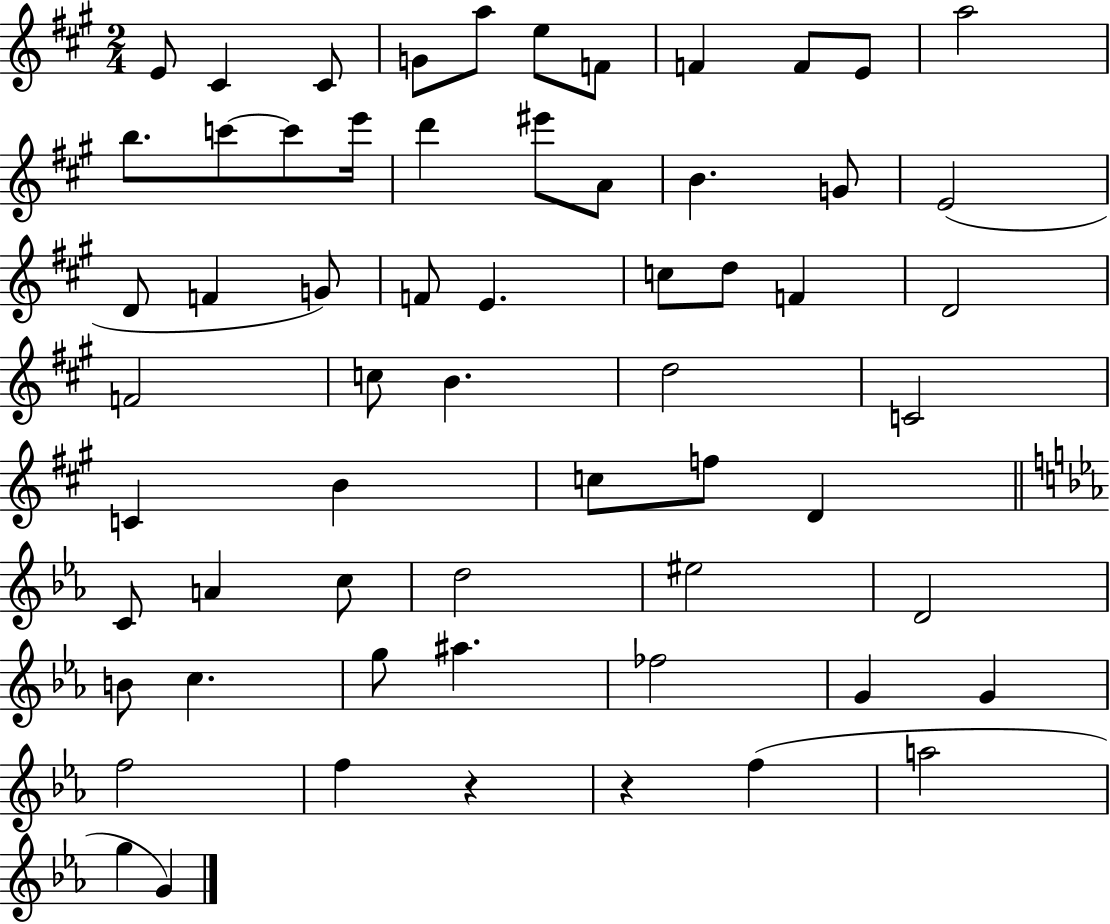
{
  \clef treble
  \numericTimeSignature
  \time 2/4
  \key a \major
  e'8 cis'4 cis'8 | g'8 a''8 e''8 f'8 | f'4 f'8 e'8 | a''2 | \break b''8. c'''8~ c'''8 e'''16 | d'''4 eis'''8 a'8 | b'4. g'8 | e'2( | \break d'8 f'4 g'8) | f'8 e'4. | c''8 d''8 f'4 | d'2 | \break f'2 | c''8 b'4. | d''2 | c'2 | \break c'4 b'4 | c''8 f''8 d'4 | \bar "||" \break \key ees \major c'8 a'4 c''8 | d''2 | eis''2 | d'2 | \break b'8 c''4. | g''8 ais''4. | fes''2 | g'4 g'4 | \break f''2 | f''4 r4 | r4 f''4( | a''2 | \break g''4 g'4) | \bar "|."
}